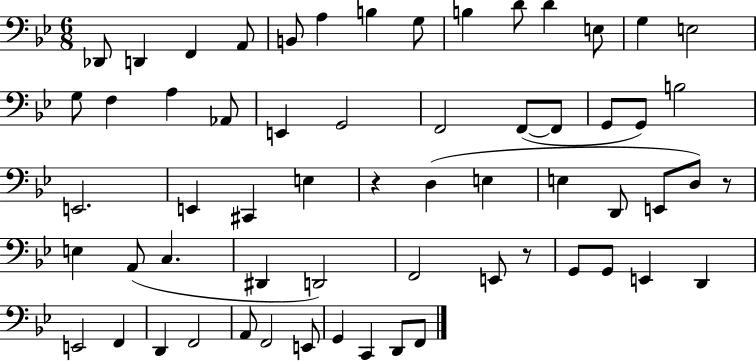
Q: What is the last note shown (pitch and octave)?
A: F2